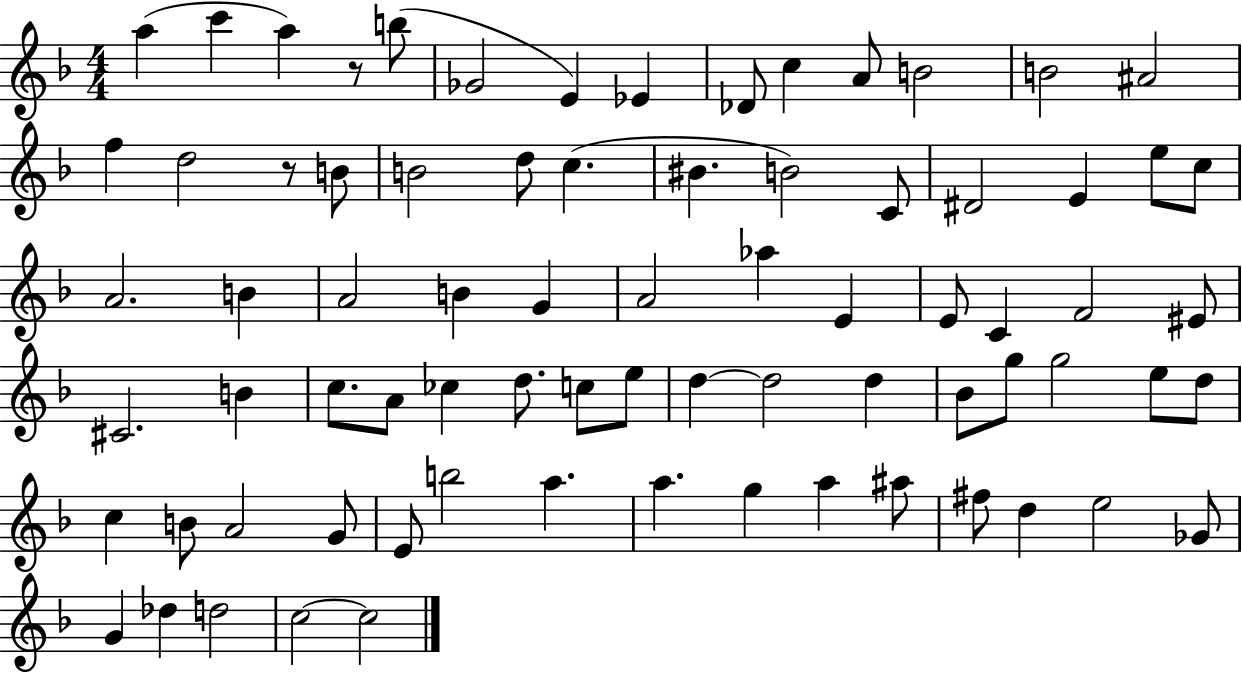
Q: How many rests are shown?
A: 2